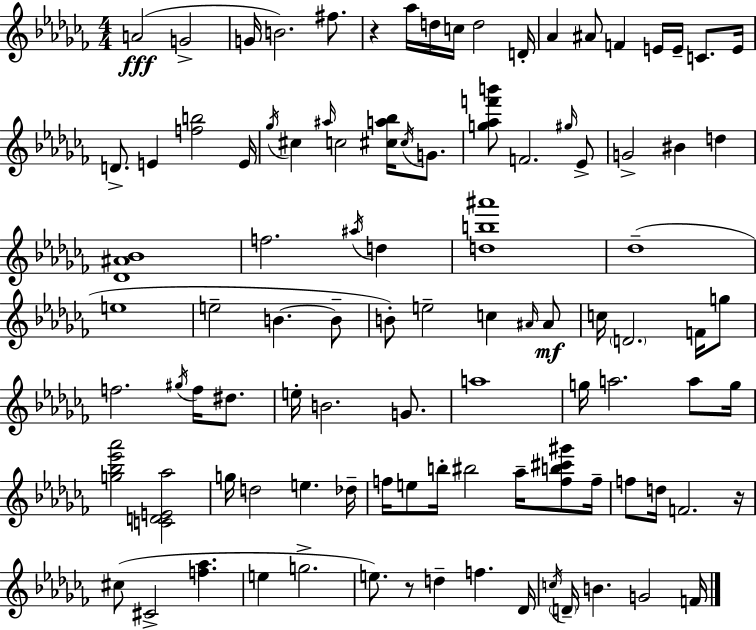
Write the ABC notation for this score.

X:1
T:
M:4/4
L:1/8
K:Abm
(!fff!=A4 !accent!=G4 | =G/2 =B6) ^f3/2 | z2 a/2 =d/2 =c/2 =d4 .=D/2 | A2 ^A =F2 =E/2 !tenuto!=E/2 =C3/2 =E/2 |
!accent!=D3/2 =E2 [=f=b]4 =E/2 | {/g/2} ^c2 {^a/2} =c4 [^c=ab]/2 {/^c/2} =G3/2 | [=ga=f'=b'] =F6 {^g/2} !accent!E | !accent!=G4 ^B2 =d2 |
[D^AB]8 | =f6 {/^a/2} =d2 | [=d=b^a']8 | (!tenuto!d8 |
=e8 | !tenuto!=e4 =B3- !tenuto!=B | .=B) !tenuto!=e4 =c2 {^A/2} !mf!^A | =c/2 =D6 =F/2 =g |
=f6 {/^g/2} =f/2 ^d3/2 | .=e/2 =B6 =G3/2 | =a8 | =g/2 =a6 =a =g/2 |
[=gbe'a']4 [=C=D=Ea]4 | =g/2 =d4 =e3 !tenuto!_d/2 | =f/2 =e .=b/2 ^b4 !tenuto!a/2 [=f=b^c'^g'] !tenuto!=f/2 | =f =d/2 =F6 z/2 |
(^c !accent!^C4 [=fa]3 | =e2 !accent!=g6 | =e3/2) z !tenuto!=d2 =f3 _D/2 | {/=c/2} !tenuto!=D/2 =B3 =G4 =F/2 |]